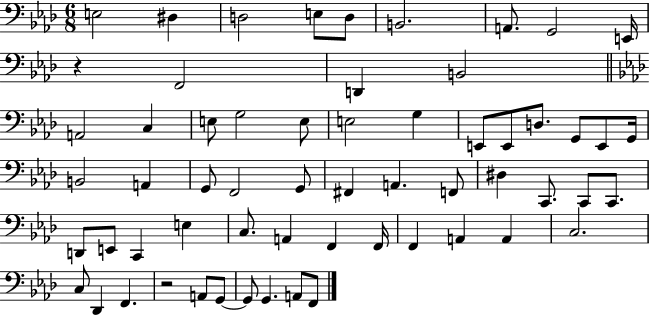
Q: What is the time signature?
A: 6/8